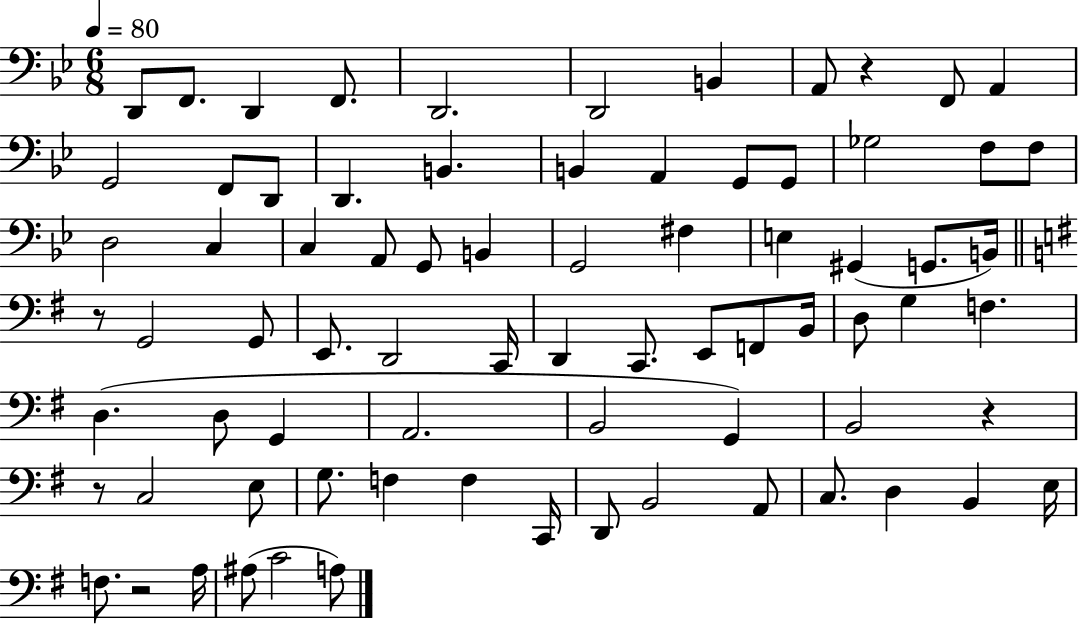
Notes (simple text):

D2/e F2/e. D2/q F2/e. D2/h. D2/h B2/q A2/e R/q F2/e A2/q G2/h F2/e D2/e D2/q. B2/q. B2/q A2/q G2/e G2/e Gb3/h F3/e F3/e D3/h C3/q C3/q A2/e G2/e B2/q G2/h F#3/q E3/q G#2/q G2/e. B2/s R/e G2/h G2/e E2/e. D2/h C2/s D2/q C2/e. E2/e F2/e B2/s D3/e G3/q F3/q. D3/q. D3/e G2/q A2/h. B2/h G2/q B2/h R/q R/e C3/h E3/e G3/e. F3/q F3/q C2/s D2/e B2/h A2/e C3/e. D3/q B2/q E3/s F3/e. R/h A3/s A#3/e C4/h A3/e